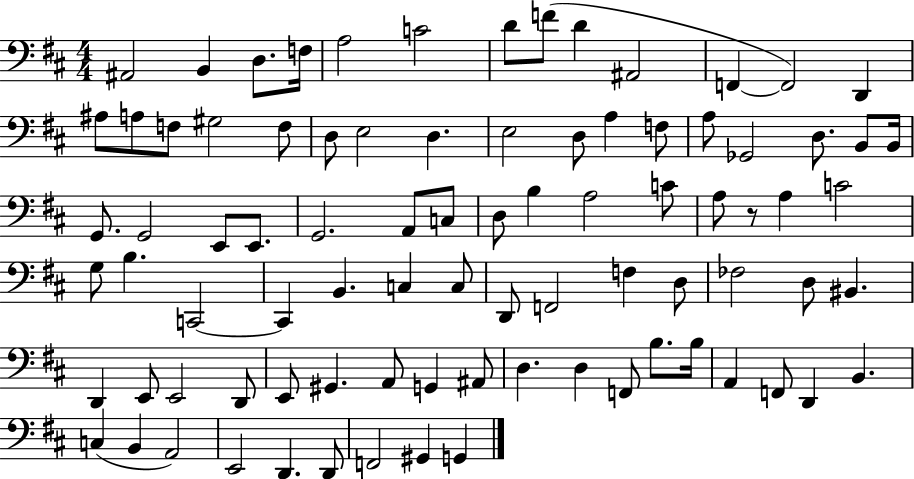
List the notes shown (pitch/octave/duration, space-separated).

A#2/h B2/q D3/e. F3/s A3/h C4/h D4/e F4/e D4/q A#2/h F2/q F2/h D2/q A#3/e A3/e F3/e G#3/h F3/e D3/e E3/h D3/q. E3/h D3/e A3/q F3/e A3/e Gb2/h D3/e. B2/e B2/s G2/e. G2/h E2/e E2/e. G2/h. A2/e C3/e D3/e B3/q A3/h C4/e A3/e R/e A3/q C4/h G3/e B3/q. C2/h C2/q B2/q. C3/q C3/e D2/e F2/h F3/q D3/e Fb3/h D3/e B#2/q. D2/q E2/e E2/h D2/e E2/e G#2/q. A2/e G2/q A#2/e D3/q. D3/q F2/e B3/e. B3/s A2/q F2/e D2/q B2/q. C3/q B2/q A2/h E2/h D2/q. D2/e F2/h G#2/q G2/q